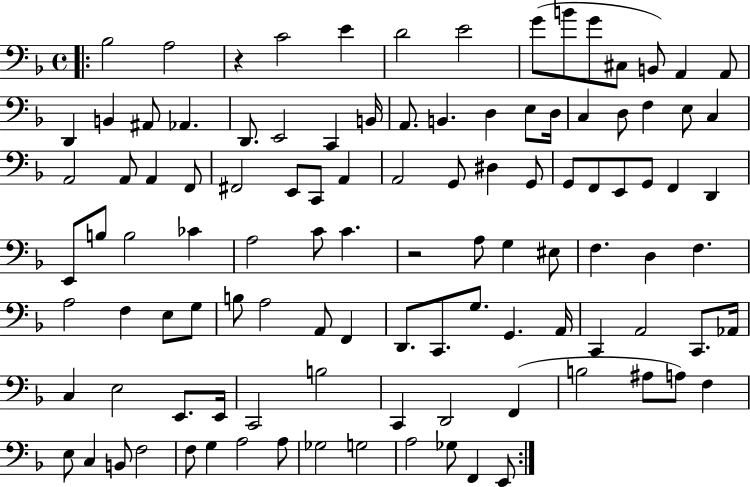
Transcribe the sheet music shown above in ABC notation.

X:1
T:
M:C
L:1/8
K:F clef=bass
|: B,4 A,4 | z2 C4 E2 | D4 E4 | (G =B G ^C, =B,,) A,,2 A,, |
D,,2 =B,,2 ^A,, _A,,3 | D,,3/2 E,,4 C,,2 =B,,/2 | A,,3/2 =B,,3 D,2 E, D,/2 | C,2 D, F,2 E, C,2 |
A,,4 A,, A,,2 F,, | ^F,,4 E,, C,, A,,2 | A,,4 G,, ^D,2 G,, | G,, F,, E,, G,, F,,2 D,,2 |
E,, =B, =B,4 _C2 | A,4 C C3 | z4 A, G,2 ^E, | F,3 D,2 F,3 |
A,4 F,2 E, G, | =B, A,4 A,, F,,2 | D,,3/2 C,,3/2 G,3/2 G,,3 A,,/2 | C,,2 A,,4 C,,3/2 _A,,/2 |
C,2 E,4 E,,3/2 E,,/2 | C,,4 =B,4 | C,,2 D,,4 (F,,2 | =B,4 ^A, =A,) F,2 |
E, C,2 =B,, F,4 | F, G,2 A,4 A, | _G,4 =G,4 | A,4 _G, F,,2 E,, :|